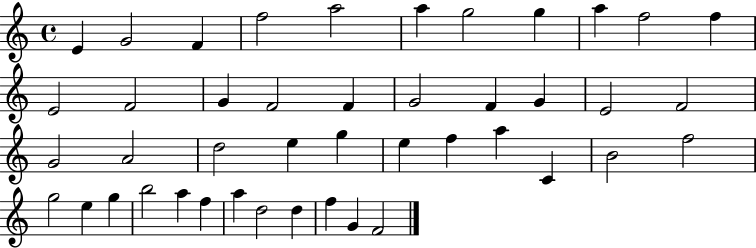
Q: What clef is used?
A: treble